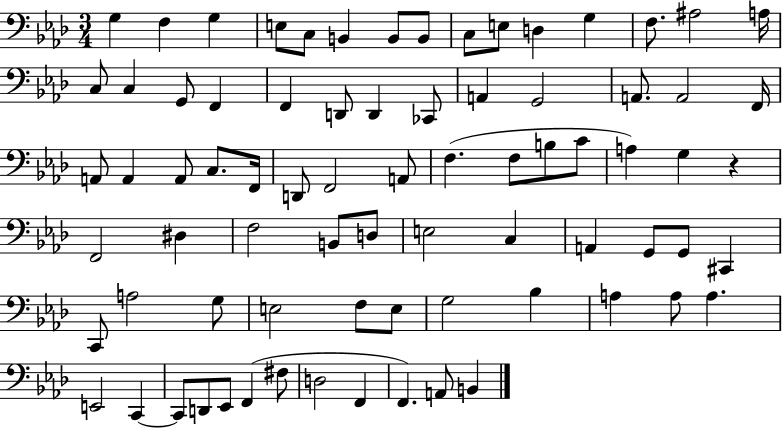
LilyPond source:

{
  \clef bass
  \numericTimeSignature
  \time 3/4
  \key aes \major
  g4 f4 g4 | e8 c8 b,4 b,8 b,8 | c8 e8 d4 g4 | f8. ais2 a16 | \break c8 c4 g,8 f,4 | f,4 d,8 d,4 ces,8 | a,4 g,2 | a,8. a,2 f,16 | \break a,8 a,4 a,8 c8. f,16 | d,8 f,2 a,8 | f4.( f8 b8 c'8 | a4) g4 r4 | \break f,2 dis4 | f2 b,8 d8 | e2 c4 | a,4 g,8 g,8 cis,4 | \break c,8 a2 g8 | e2 f8 e8 | g2 bes4 | a4 a8 a4. | \break e,2 c,4~ | c,8 d,8 ees,8 f,4( fis8 | d2 f,4 | f,4.) a,8 b,4 | \break \bar "|."
}